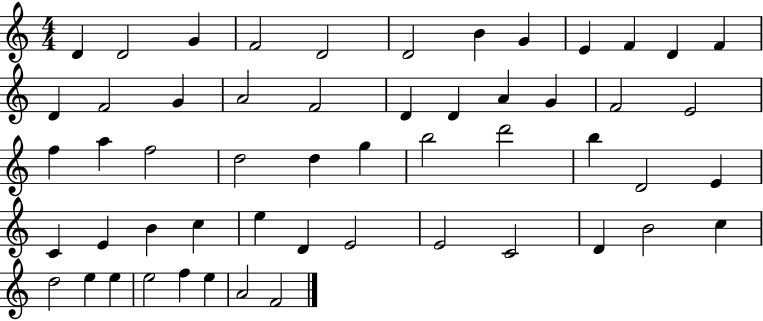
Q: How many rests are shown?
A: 0